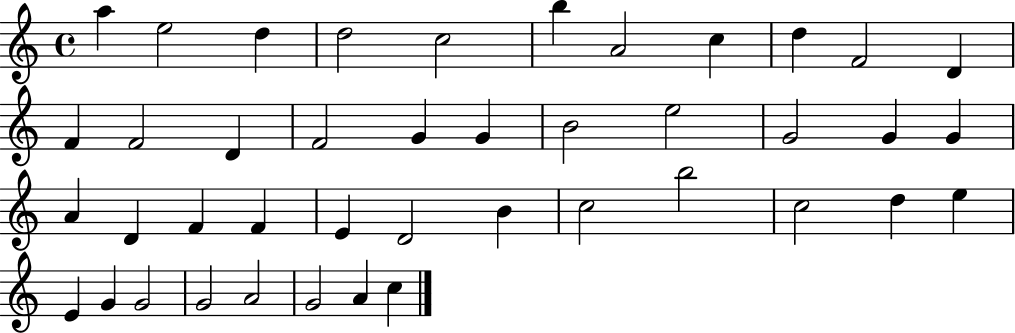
{
  \clef treble
  \time 4/4
  \defaultTimeSignature
  \key c \major
  a''4 e''2 d''4 | d''2 c''2 | b''4 a'2 c''4 | d''4 f'2 d'4 | \break f'4 f'2 d'4 | f'2 g'4 g'4 | b'2 e''2 | g'2 g'4 g'4 | \break a'4 d'4 f'4 f'4 | e'4 d'2 b'4 | c''2 b''2 | c''2 d''4 e''4 | \break e'4 g'4 g'2 | g'2 a'2 | g'2 a'4 c''4 | \bar "|."
}